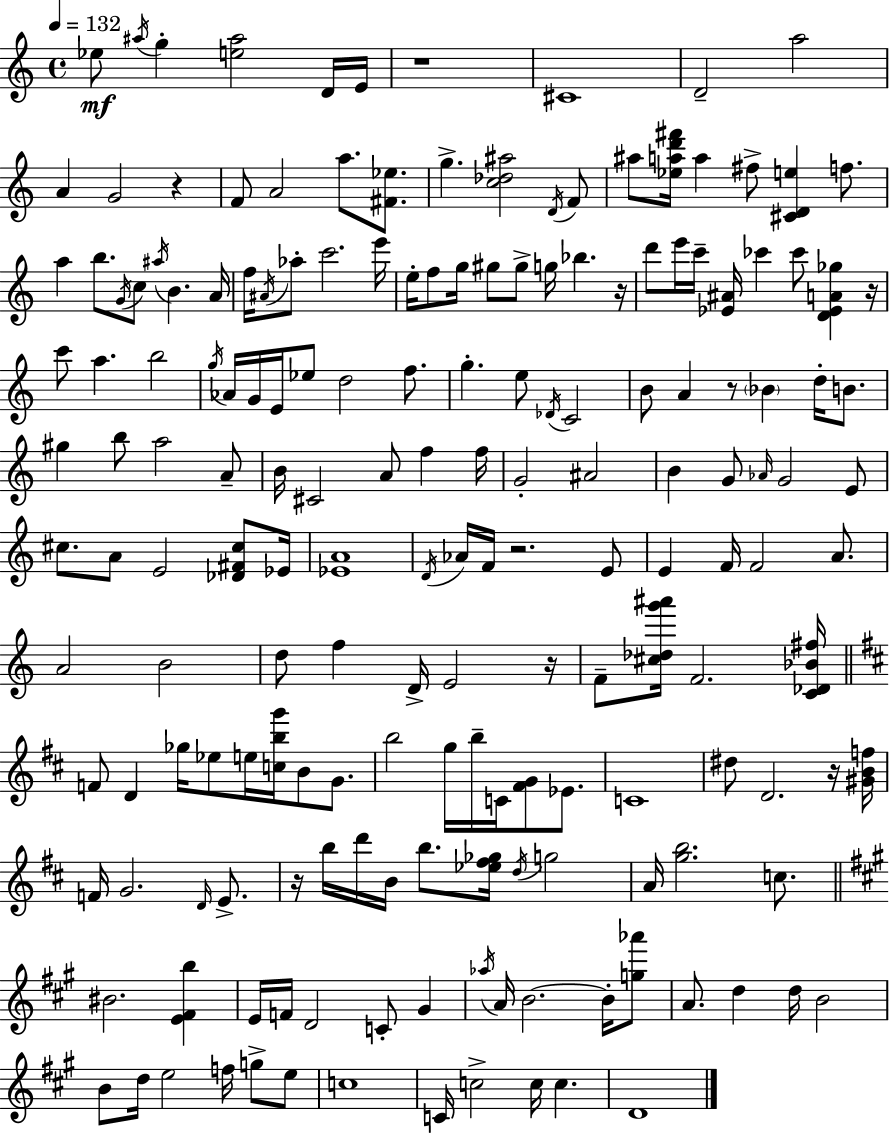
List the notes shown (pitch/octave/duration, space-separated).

Eb5/e {A#5/s} G5/q [E5,A#5]/h D4/s E4/s R/w C#4/w D4/h A5/h A4/q G4/h R/q F4/e A4/h A5/e. [F#4,Eb5]/e. G5/q. [C5,Db5,A#5]/h {D4/s} F4/e A#5/e [Eb5,A5,D6,F#6]/s A5/q F#5/e [C#4,D4,E5]/q F5/e. A5/q B5/e. {G4/s} C5/e {A#5/s} B4/q. A4/s F5/s {A#4/s} Ab5/e C6/h. E6/s E5/s F5/e G5/s G#5/e G#5/e G5/s Bb5/q. R/s D6/e E6/s C6/s [Eb4,A#4]/s Cb6/q Cb6/e [D4,Eb4,A4,Gb5]/q R/s C6/e A5/q. B5/h {G5/s} Ab4/s G4/s E4/s Eb5/e D5/h F5/e. G5/q. E5/e {Db4/s} C4/h B4/e A4/q R/e Bb4/q D5/s B4/e. G#5/q B5/e A5/h A4/e B4/s C#4/h A4/e F5/q F5/s G4/h A#4/h B4/q G4/e {Ab4/s} G4/h E4/e C#5/e. A4/e E4/h [Db4,F#4,C#5]/e Eb4/s [Eb4,A4]/w {D4/s} Ab4/s F4/s R/h. E4/e E4/q F4/s F4/h A4/e. A4/h B4/h D5/e F5/q D4/s E4/h R/s F4/e [C#5,Db5,G6,A#6]/s F4/h. [C4,Db4,Bb4,F#5]/s F4/e D4/q Gb5/s Eb5/e E5/s [C5,B5,G6]/s B4/e G4/e. B5/h G5/s B5/s C4/s [F#4,G4]/e Eb4/e. C4/w D#5/e D4/h. R/s [G#4,B4,F5]/s F4/s G4/h. {D4/s} E4/e. R/s B5/s D6/s B4/s B5/e. [Eb5,F#5,Gb5]/s {D5/s} G5/h A4/s [G5,B5]/h. C5/e. B#4/h. [E4,F#4,B5]/q E4/s F4/s D4/h C4/e G#4/q {Ab5/s} A4/s B4/h. B4/s [G5,Ab6]/e A4/e. D5/q D5/s B4/h B4/e D5/s E5/h F5/s G5/e E5/e C5/w C4/s C5/h C5/s C5/q. D4/w